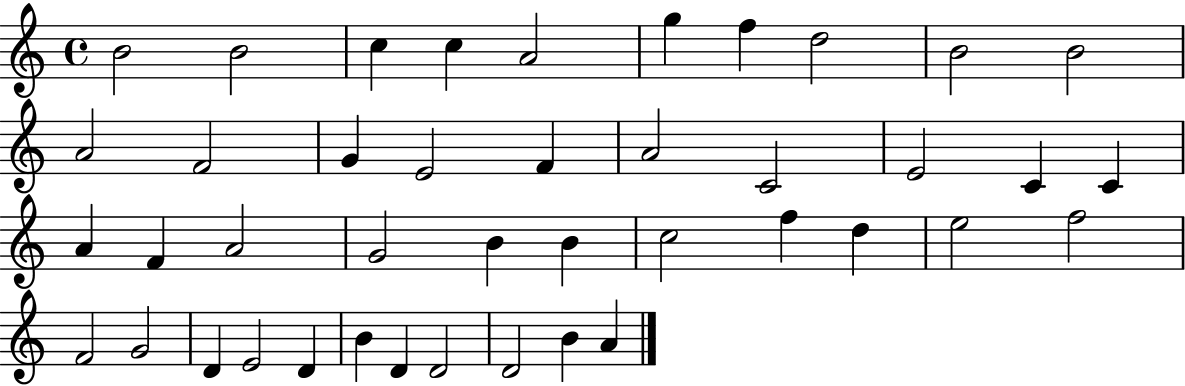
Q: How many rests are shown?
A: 0